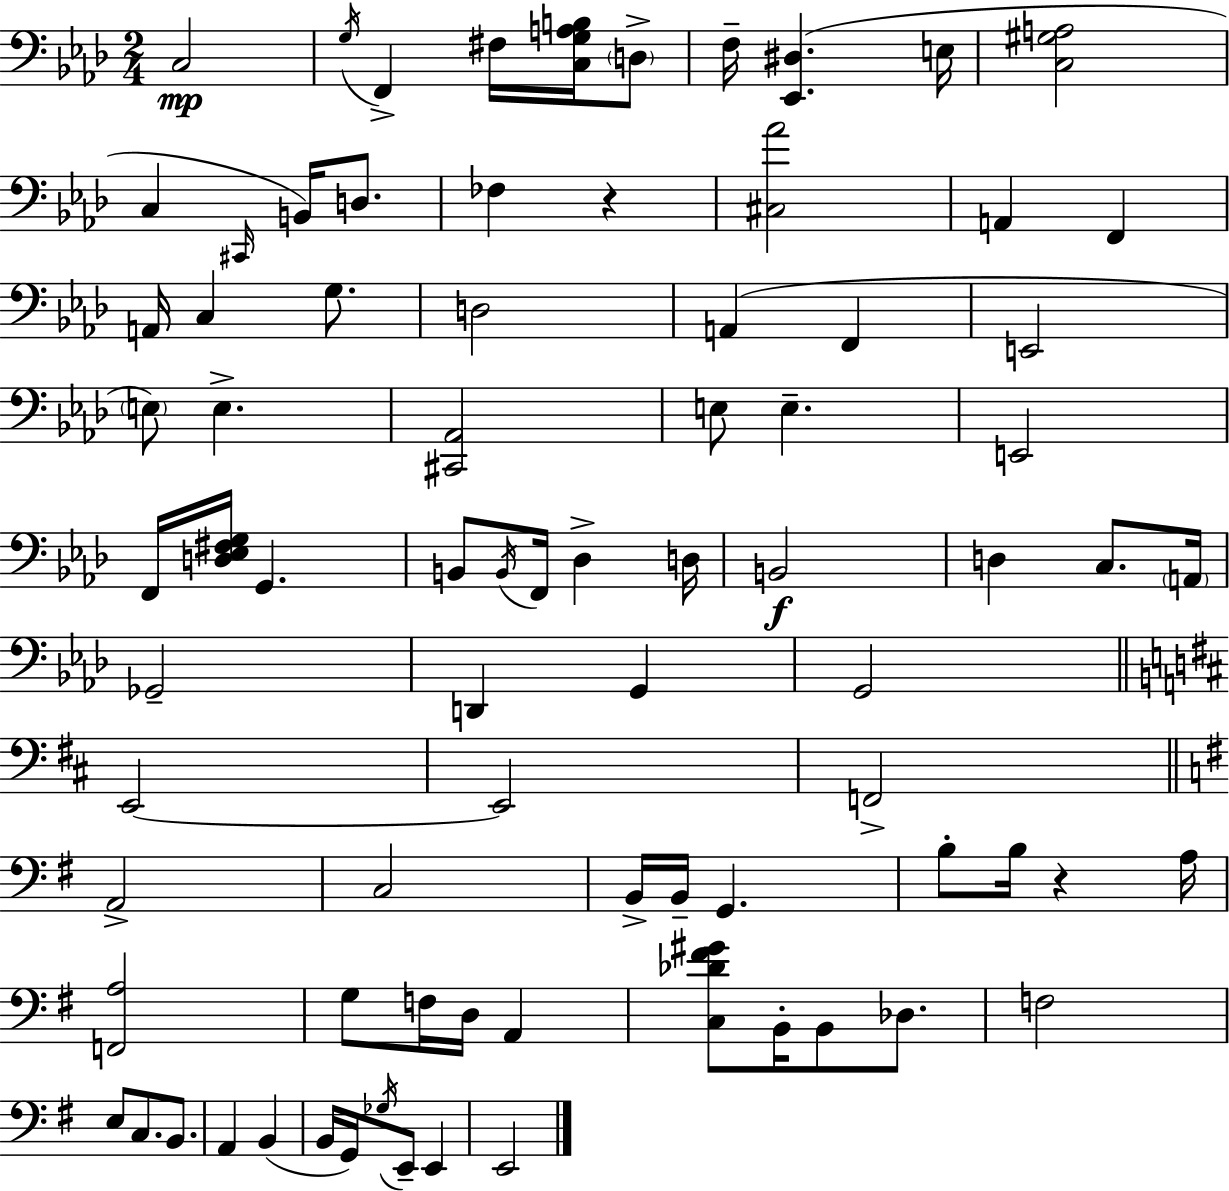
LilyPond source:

{
  \clef bass
  \numericTimeSignature
  \time 2/4
  \key f \minor
  c2\mp | \acciaccatura { g16 } f,4-> fis16 <c g a b>16 \parenthesize d8-> | f16-- <ees, dis>4.( e16 | <c gis a>2 | \break c4 \grace { cis,16 }) b,16 d8. | fes4 r4 | <cis aes'>2 | a,4 f,4 | \break a,16 c4 g8. | d2 | a,4( f,4 | e,2 | \break \parenthesize e8) e4.-> | <cis, aes,>2 | e8 e4.-- | e,2 | \break f,16 <d ees fis g>16 g,4. | b,8 \acciaccatura { b,16 } f,16 des4-> d16 | b,2\f | d4 c8. \parenthesize a,16 | \break ges,2-- | d,4 g,4 | g,2 | \bar "||" \break \key b \minor e,2~ | e,2 | f,2-> | \bar "||" \break \key e \minor a,2-> | c2 | b,16-> b,16-- g,4. | b8-. b16 r4 a16 | \break <f, a>2 | g8 f16 d16 a,4 | <c des' fis' gis'>8 b,16-. b,8 des8. | f2 | \break e8 c8. b,8. | a,4 b,4( | b,16 g,16) \acciaccatura { ges16 } e,8-- e,4 | e,2 | \break \bar "|."
}